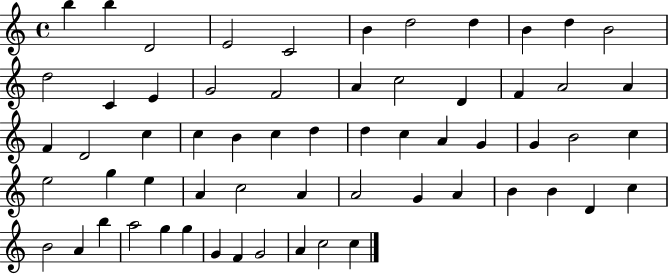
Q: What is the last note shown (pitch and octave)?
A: C5